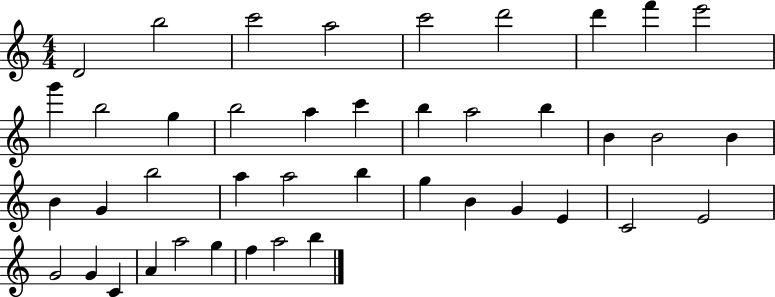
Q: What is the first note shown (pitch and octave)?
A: D4